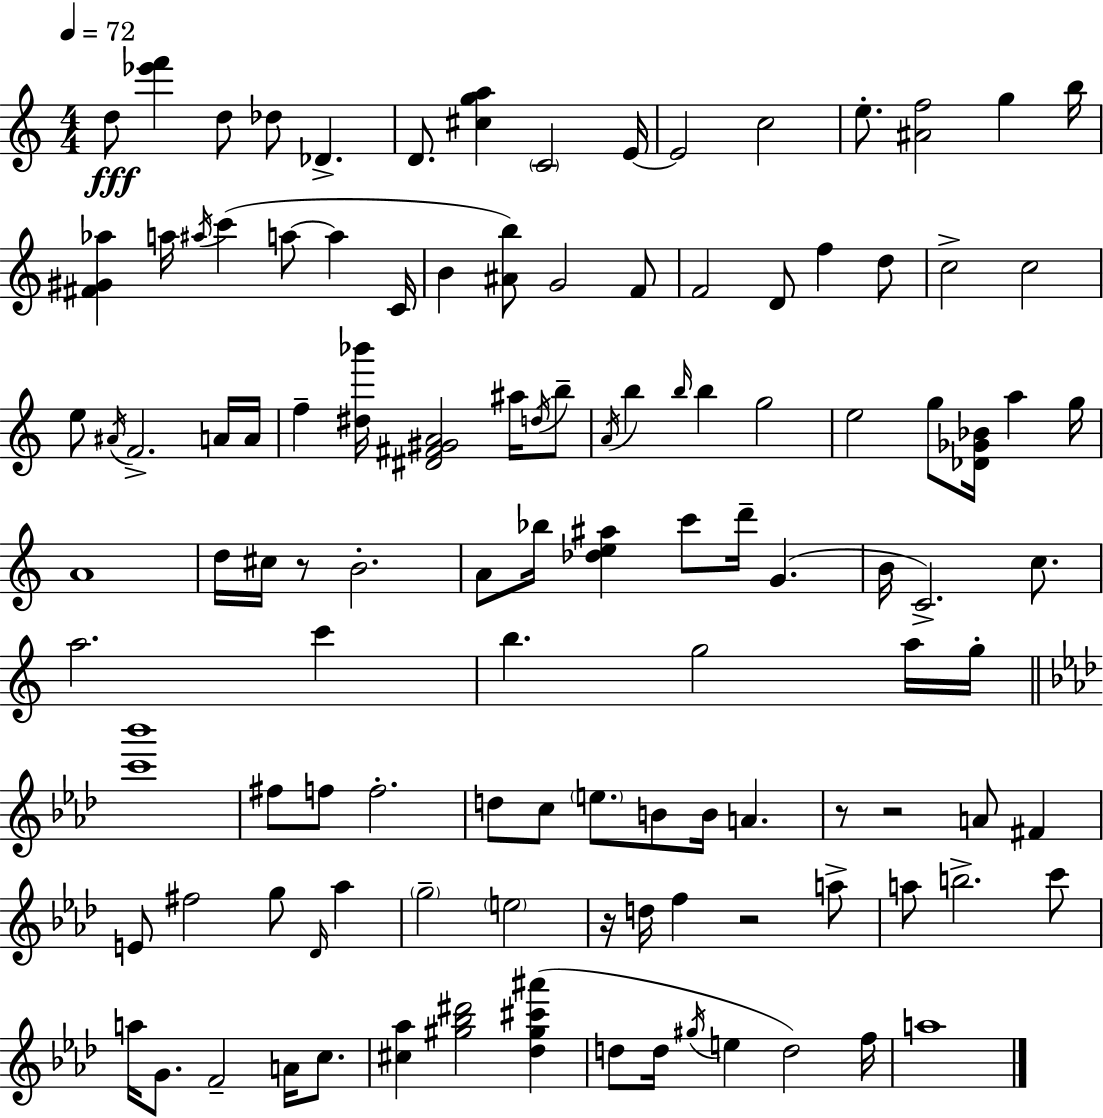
D5/e [Eb6,F6]/q D5/e Db5/e Db4/q. D4/e. [C#5,G5,A5]/q C4/h E4/s E4/h C5/h E5/e. [A#4,F5]/h G5/q B5/s [F#4,G#4,Ab5]/q A5/s {A#5/s} C6/q A5/e A5/q C4/s B4/q [A#4,B5]/e G4/h F4/e F4/h D4/e F5/q D5/e C5/h C5/h E5/e {A#4/s} F4/h. A4/s A4/s F5/q [D#5,Bb6]/s [D#4,F#4,G#4,A4]/h A#5/s {D5/s} B5/e {A4/s} B5/q {B5/s} B5/q G5/h E5/h G5/e [Db4,Gb4,Bb4]/s A5/q G5/s A4/w D5/s C#5/s R/e B4/h. A4/e Bb5/s [Db5,E5,A#5]/q C6/e D6/s G4/q. B4/s C4/h. C5/e. A5/h. C6/q B5/q. G5/h A5/s G5/s [C6,Bb6]/w F#5/e F5/e F5/h. D5/e C5/e E5/e. B4/e B4/s A4/q. R/e R/h A4/e F#4/q E4/e F#5/h G5/e {Db4/s} Ab5/q G5/h E5/h R/s D5/s F5/q R/h A5/e A5/e B5/h. C6/e A5/s G4/e. F4/h A4/s C5/e. [C#5,Ab5]/q [G#5,Bb5,D#6]/h [Db5,G#5,C#6,A#6]/q D5/e D5/s {G#5/s} E5/q D5/h F5/s A5/w